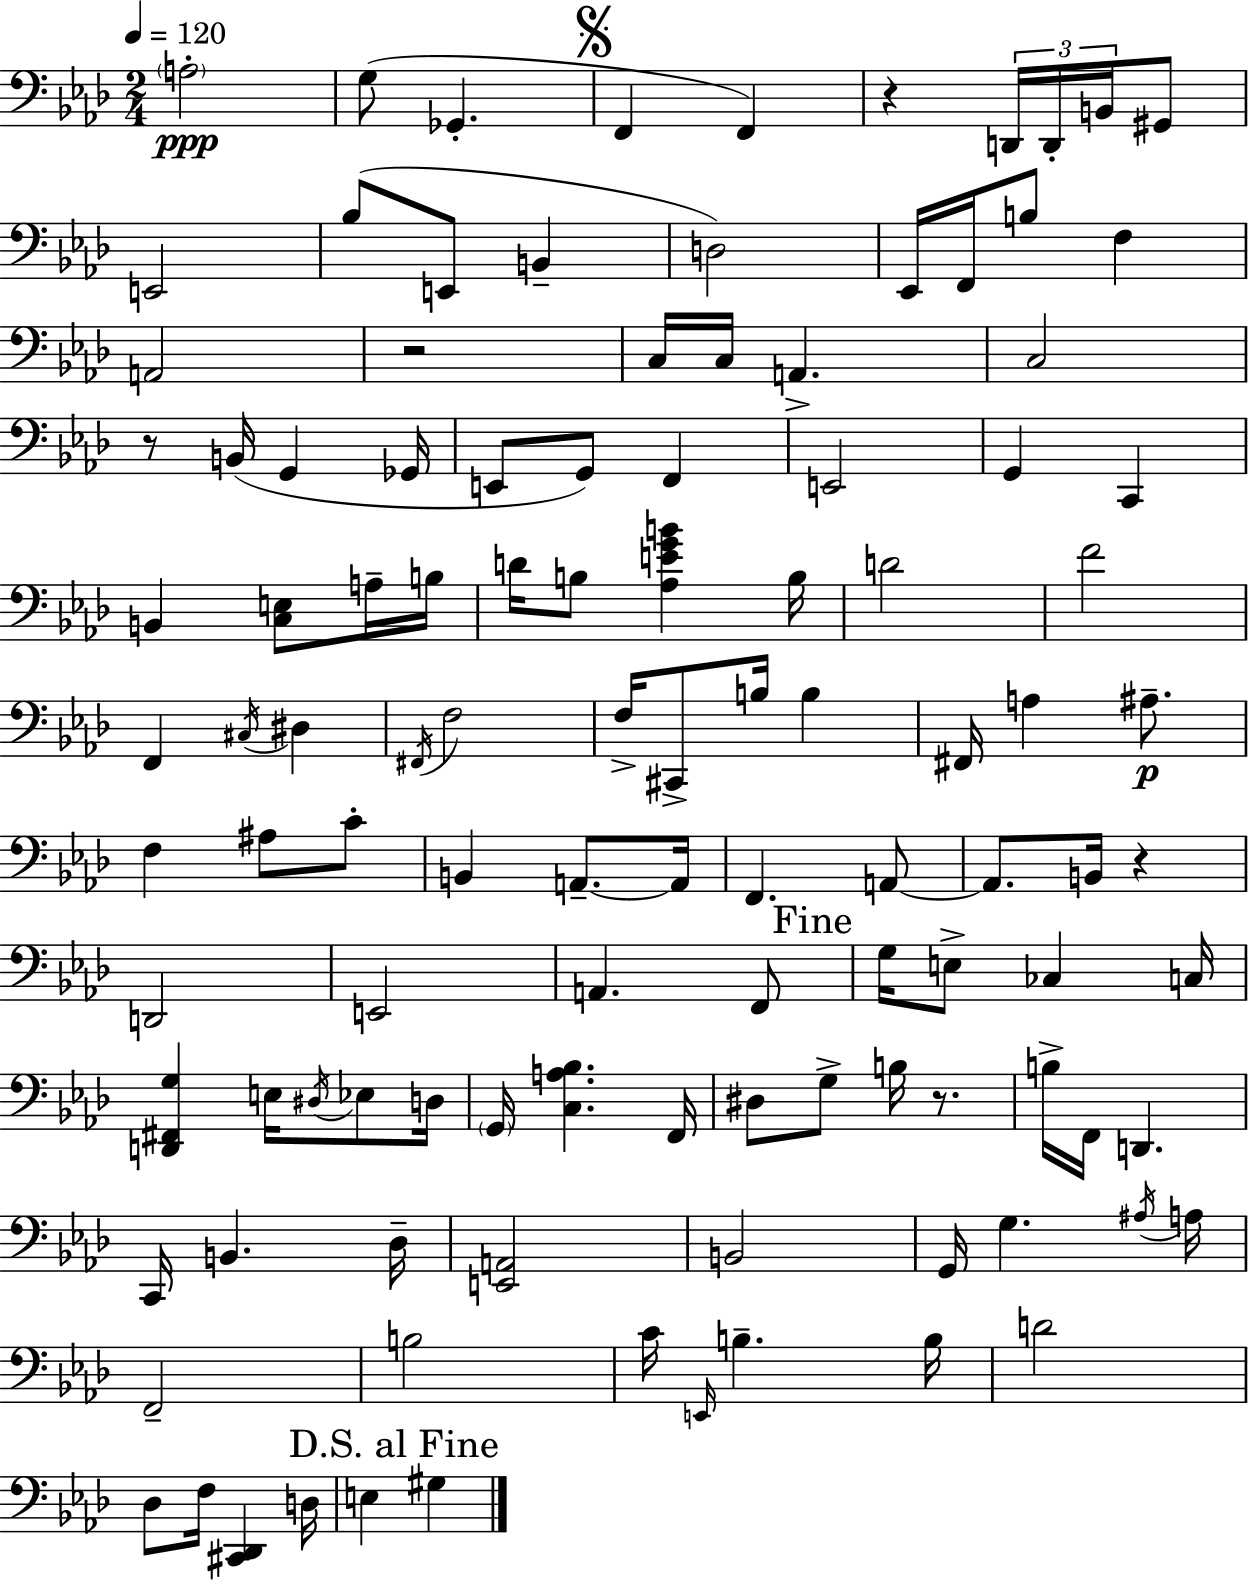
X:1
T:
M:2/4
L:1/8
Q:1/4=120
K:Ab clef=bass
!ppp!.=A,4 | (G, ._G,,3 !segno!| F,,2 F,,2) | z2 (3=D,,/2 .=D,,/2 =B,,/2 ^G,, |
=E,,4 | (B, =E,, !tenuto!=B,,2 | =D,4) | E,,/2 F,,/2 =B, F,2 |
=A,,4 | z4 | C,/2 C,/2 !accent!=A,,3 | C,4 |
z (=B,,/2 G,,2 _G,,/2 | =E,, G,,) F,,2 | =E,,4 | G,,2 C,,2 |
=B,,2 [C,=E,] !tenuto!=A,/2 =B,/2 | =D/2 =B, [A,=EG=B]2 =B,/2 | =D4 | F4 |
F,,2 {/^C,/2} ^D,2 | {/^F,,/2} =F,4 | !accent!F,/2 !accent!^C,, =B,/2 =B,2 | ^F,,/2 =A,2 !p!!tenuto!^A,3/2 |
F,2 ^A, .C | =B,,2 !tenuto!=A,,3/2- =A,,/2 | F,,3 =A,,- | =A,,3/2 =B,,/2 z2 |
=D,,4 | =E,,4 | =A,,3 F,, "^Fine"| G,/2 !accent!=E, _C,2 =C,/2 |
[=D,,^F,,G,]2 =E,/2 {/^D,/2} _E, =D,/2 | G,,/2 [C,=A,B,]3 F,,/2 | ^D, !accent!G, =B,/2 z3/2 | !accent!=B,/2 F,,/2 =D,,3 |
C,,/2 =B,,3 !tenuto!D,/2 | [=E,,=A,,]4 | =B,,4 | G,,/2 G,3 {/^A,/2} =A,/2 |
!tenuto!F,,4 | =B,4 | C/2 {=E,,/2} !tenuto!=B,3 =B,/2 | =D4 |
D, F,/2 [^C,,D,,]2 =D,/2 | =E,2 ^G,2 "^D.S. al Fine"|]